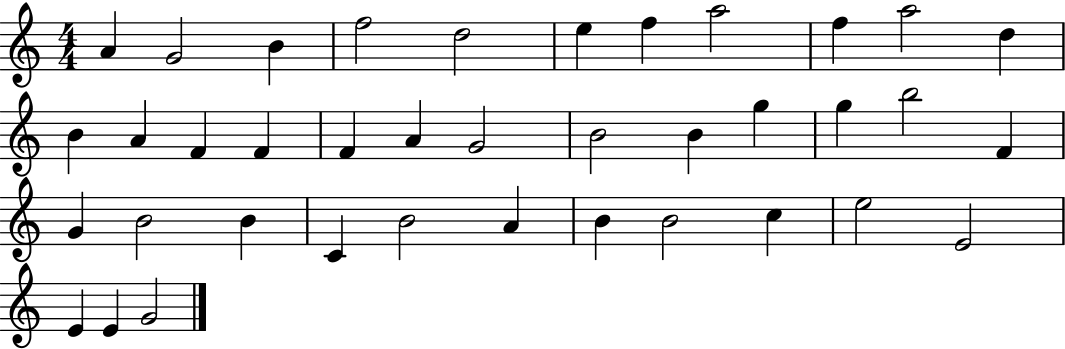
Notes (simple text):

A4/q G4/h B4/q F5/h D5/h E5/q F5/q A5/h F5/q A5/h D5/q B4/q A4/q F4/q F4/q F4/q A4/q G4/h B4/h B4/q G5/q G5/q B5/h F4/q G4/q B4/h B4/q C4/q B4/h A4/q B4/q B4/h C5/q E5/h E4/h E4/q E4/q G4/h